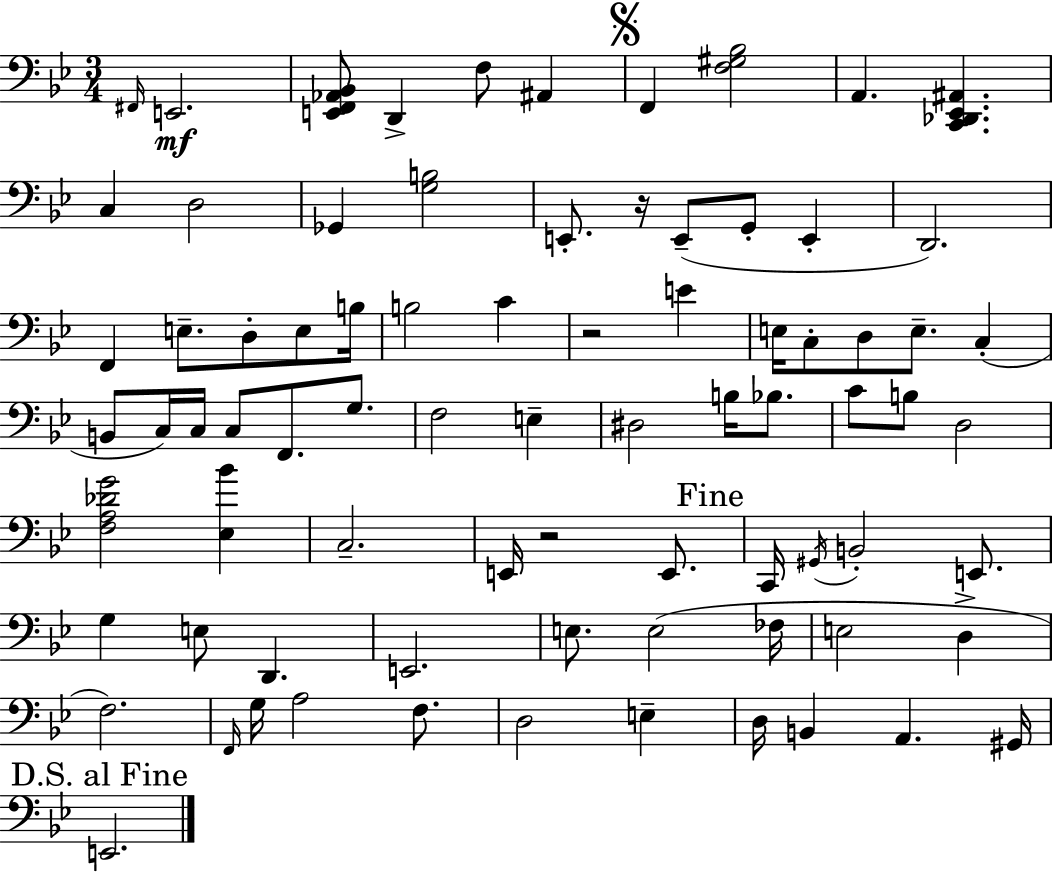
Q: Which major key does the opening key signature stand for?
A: Bb major